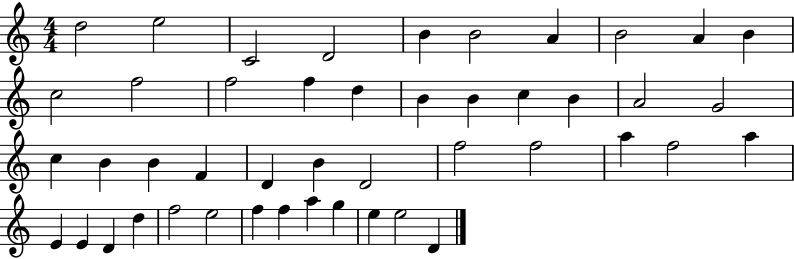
D5/h E5/h C4/h D4/h B4/q B4/h A4/q B4/h A4/q B4/q C5/h F5/h F5/h F5/q D5/q B4/q B4/q C5/q B4/q A4/h G4/h C5/q B4/q B4/q F4/q D4/q B4/q D4/h F5/h F5/h A5/q F5/h A5/q E4/q E4/q D4/q D5/q F5/h E5/h F5/q F5/q A5/q G5/q E5/q E5/h D4/q